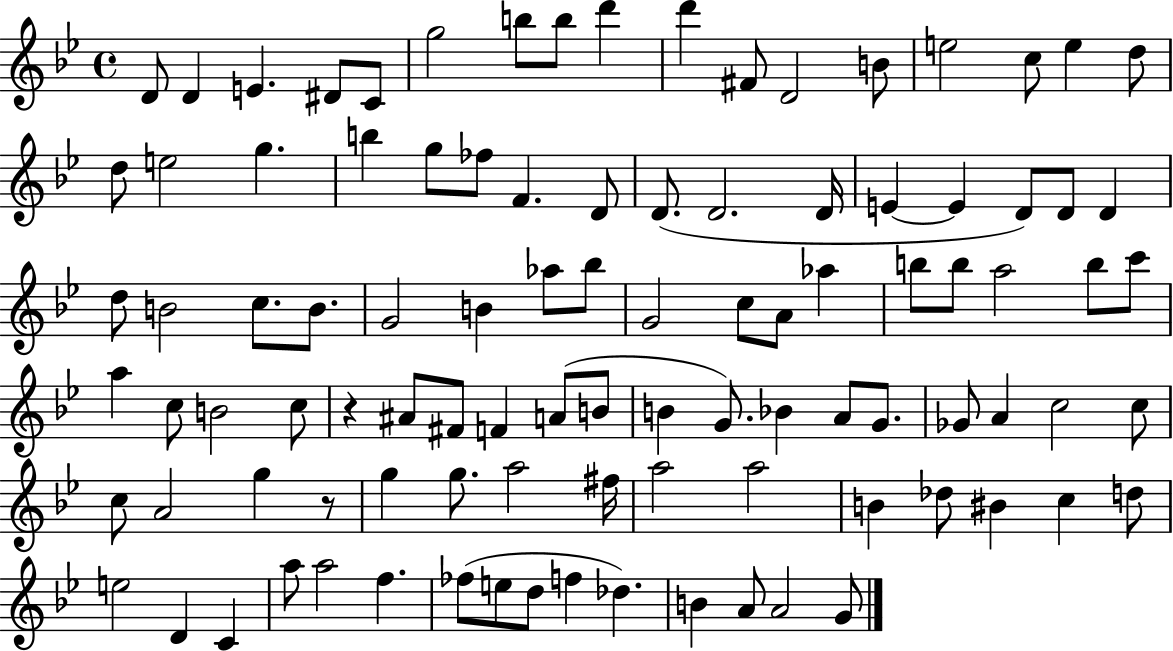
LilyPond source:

{
  \clef treble
  \time 4/4
  \defaultTimeSignature
  \key bes \major
  d'8 d'4 e'4. dis'8 c'8 | g''2 b''8 b''8 d'''4 | d'''4 fis'8 d'2 b'8 | e''2 c''8 e''4 d''8 | \break d''8 e''2 g''4. | b''4 g''8 fes''8 f'4. d'8 | d'8.( d'2. d'16 | e'4~ e'4 d'8) d'8 d'4 | \break d''8 b'2 c''8. b'8. | g'2 b'4 aes''8 bes''8 | g'2 c''8 a'8 aes''4 | b''8 b''8 a''2 b''8 c'''8 | \break a''4 c''8 b'2 c''8 | r4 ais'8 fis'8 f'4 a'8( b'8 | b'4 g'8.) bes'4 a'8 g'8. | ges'8 a'4 c''2 c''8 | \break c''8 a'2 g''4 r8 | g''4 g''8. a''2 fis''16 | a''2 a''2 | b'4 des''8 bis'4 c''4 d''8 | \break e''2 d'4 c'4 | a''8 a''2 f''4. | fes''8( e''8 d''8 f''4 des''4.) | b'4 a'8 a'2 g'8 | \break \bar "|."
}